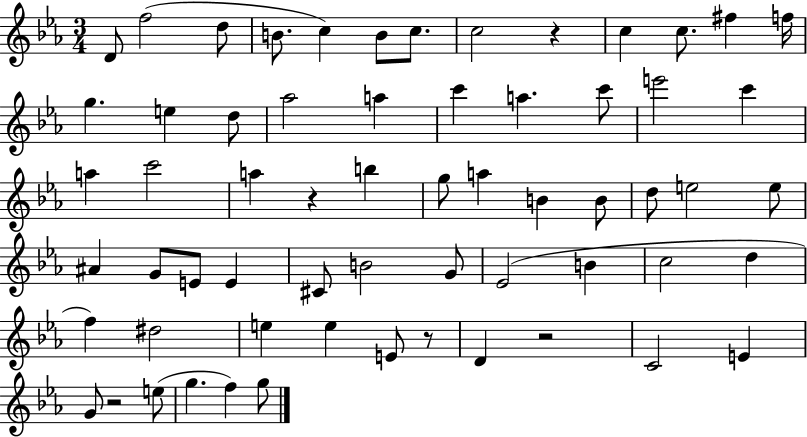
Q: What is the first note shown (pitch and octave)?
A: D4